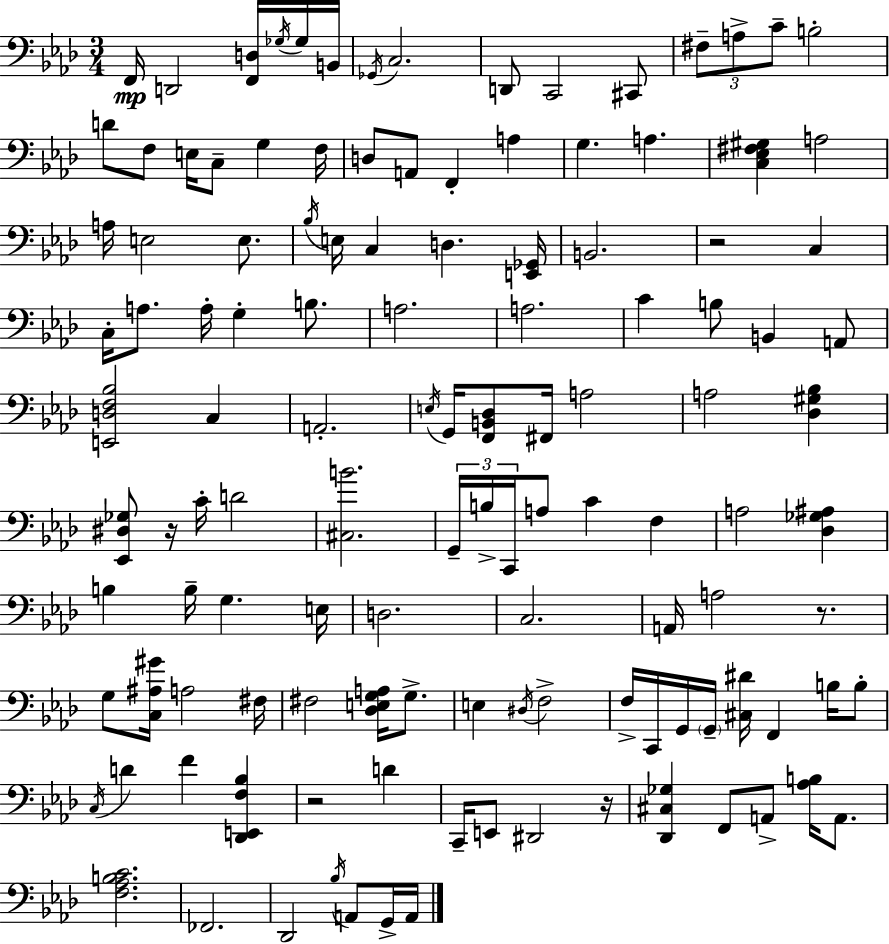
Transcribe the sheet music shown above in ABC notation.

X:1
T:
M:3/4
L:1/8
K:Ab clef=bass
!mp!F,,/2 =D,,4 [F,,=D,]/2 {/_G,/2} _G,/2 =B,,/2 | {/_G,,/2} C,6 | =D,, C,,4 ^C,, | (3!tenuto!^F, !accent!=A, !tenuto!C .=B,4 |
=D F, =E,/2 !tenuto!C, G,2 F,/2 | =D, =A,, .F,,2 =A,2 | G,3 =A,3 | [C,E,^F,^G,]2 =A,4 |
=A,/2 =E,4 =E,3/2 | {/B,/2} =E,/2 C,2 =D,3 [=E,,_G,,]/2 | =B,,6 | z4 C,2 |
.C,/2 =A,3/2 .=A,/2 .G,2 =B,3/2 | =A,6 | =A,6 | C2 =B, =B,,2 =A,, |
[=E,,=D,F,B,]4 C,2 | .=A,,6 | {/=E,/2} G,,/2 [F,,=B,,D,] ^F,,/2 =A,4 | =A,4 [D,^G,B,]2 |
[E,,^D,_G,] z/2 .C/2 =D4 | [^C,=B]6 | (3!tenuto!G,,/2 !accent!=B,/2 C,,/2 =A, C2 F,2 | =A,4 [D,_G,^A,]2 |
=B,2 !tenuto!=B,/2 G,3 =E,/2 | =D,6 | C,6 | =A,,/2 =A,4 z3/2 |
G, [C,^A,^G]/2 =A,4 ^F,/2 | ^F,4 [D,=E,G,=A,]/2 !accent!G,3/2 | =E,2 {/^D,/2} !accent!F,4 | !accent!F,/2 C,,/2 G,,/2 !tenuto!G,,/2 [^C,^D]/2 F,,2 =B,/2 .=B, |
{/C,/2} =D2 F2 [_D,,=E,,F,B,]2 | z4 =D2 | !tenuto!C,,/2 =E,, ^D,,4 z/2 | [D,,^C,_G,]2 F,, !accent!=A,, [_A,=B,]/2 =A,,3/2 |
[F,A,=B,C]6 | _F,,6 | D,,4 {/B,/2} =A,, !accent!G,,/2 =A,,/2 |]